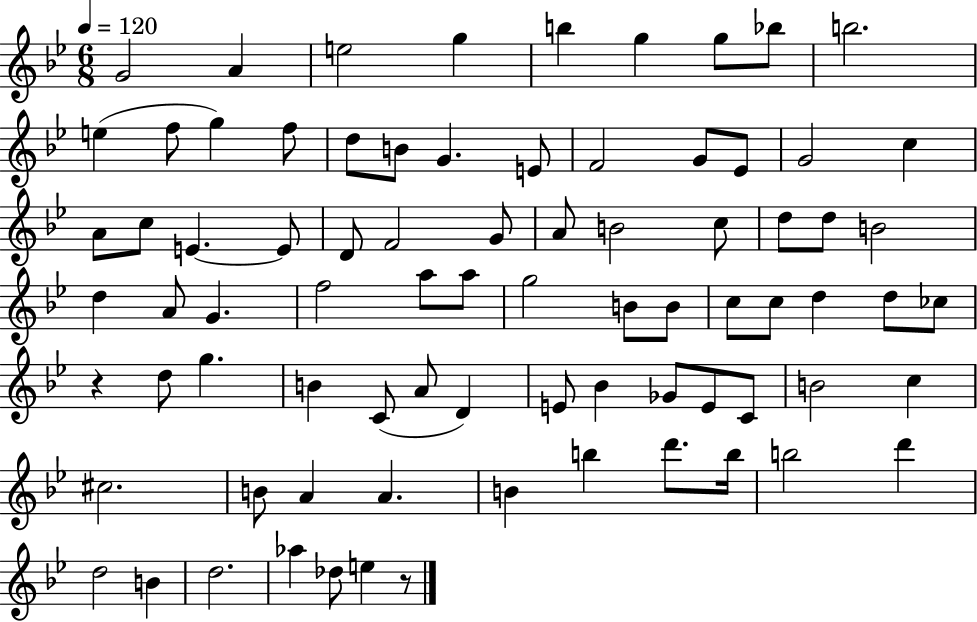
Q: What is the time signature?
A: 6/8